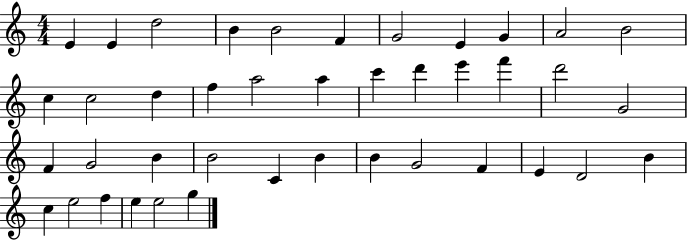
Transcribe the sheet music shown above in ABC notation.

X:1
T:
M:4/4
L:1/8
K:C
E2 E2 d4 | B2 B4 F2 | G4 E2 G2 | A4 B4 |
c2 c4 d2 | f2 a4 a2 | c'2 d'2 e'2 f'2 | d'4 G4 |
F2 G4 B2 | B4 C2 B2 | B2 G4 F2 | E2 D4 B2 |
c2 e4 f2 | e2 e4 g2 |]